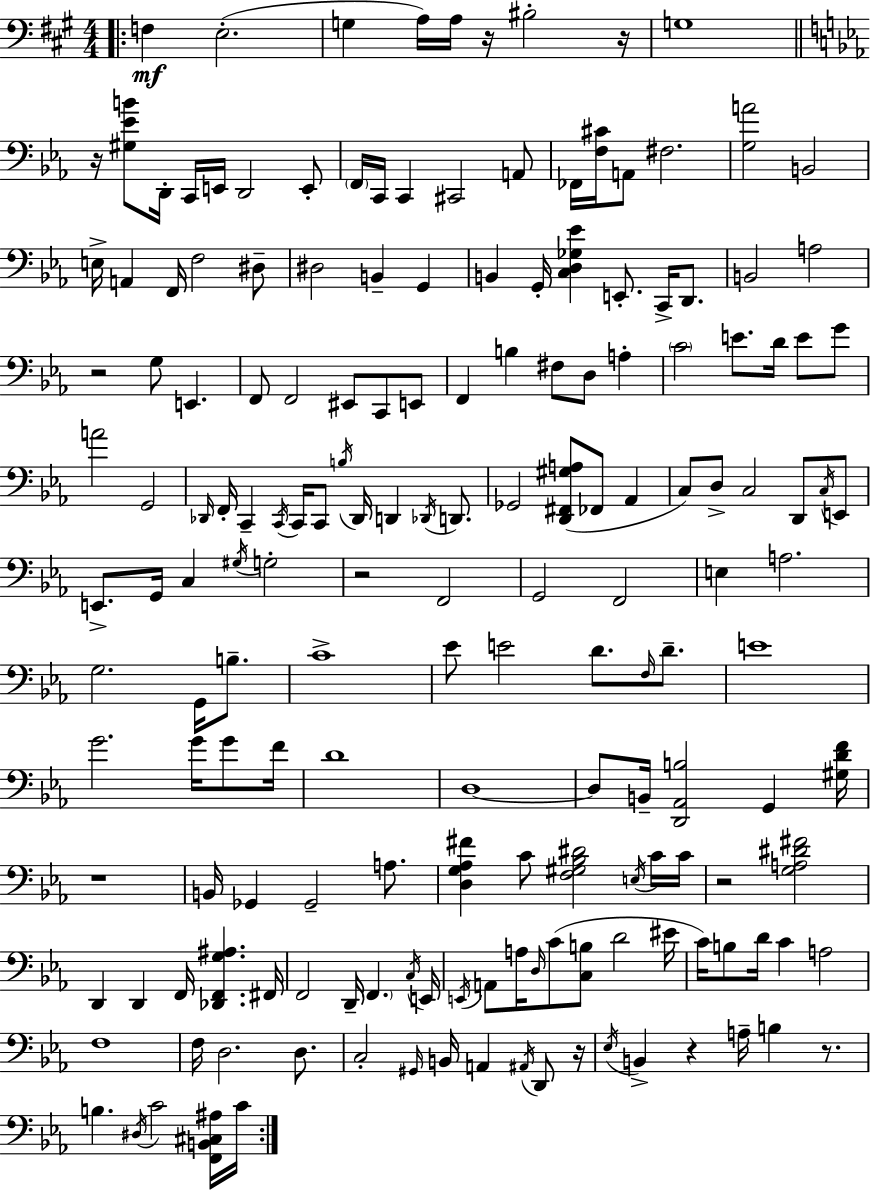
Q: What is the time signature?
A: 4/4